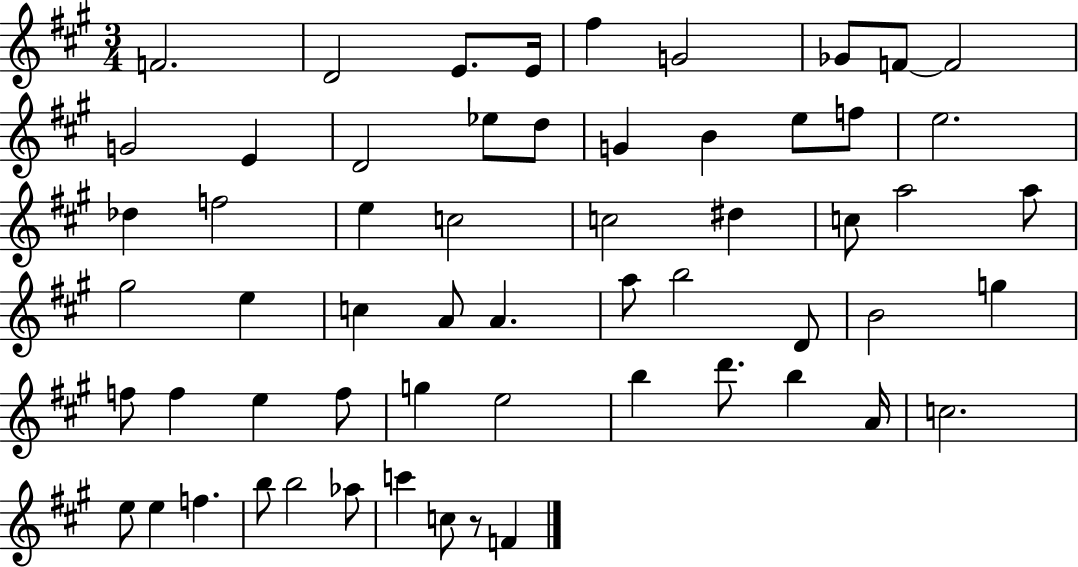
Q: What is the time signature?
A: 3/4